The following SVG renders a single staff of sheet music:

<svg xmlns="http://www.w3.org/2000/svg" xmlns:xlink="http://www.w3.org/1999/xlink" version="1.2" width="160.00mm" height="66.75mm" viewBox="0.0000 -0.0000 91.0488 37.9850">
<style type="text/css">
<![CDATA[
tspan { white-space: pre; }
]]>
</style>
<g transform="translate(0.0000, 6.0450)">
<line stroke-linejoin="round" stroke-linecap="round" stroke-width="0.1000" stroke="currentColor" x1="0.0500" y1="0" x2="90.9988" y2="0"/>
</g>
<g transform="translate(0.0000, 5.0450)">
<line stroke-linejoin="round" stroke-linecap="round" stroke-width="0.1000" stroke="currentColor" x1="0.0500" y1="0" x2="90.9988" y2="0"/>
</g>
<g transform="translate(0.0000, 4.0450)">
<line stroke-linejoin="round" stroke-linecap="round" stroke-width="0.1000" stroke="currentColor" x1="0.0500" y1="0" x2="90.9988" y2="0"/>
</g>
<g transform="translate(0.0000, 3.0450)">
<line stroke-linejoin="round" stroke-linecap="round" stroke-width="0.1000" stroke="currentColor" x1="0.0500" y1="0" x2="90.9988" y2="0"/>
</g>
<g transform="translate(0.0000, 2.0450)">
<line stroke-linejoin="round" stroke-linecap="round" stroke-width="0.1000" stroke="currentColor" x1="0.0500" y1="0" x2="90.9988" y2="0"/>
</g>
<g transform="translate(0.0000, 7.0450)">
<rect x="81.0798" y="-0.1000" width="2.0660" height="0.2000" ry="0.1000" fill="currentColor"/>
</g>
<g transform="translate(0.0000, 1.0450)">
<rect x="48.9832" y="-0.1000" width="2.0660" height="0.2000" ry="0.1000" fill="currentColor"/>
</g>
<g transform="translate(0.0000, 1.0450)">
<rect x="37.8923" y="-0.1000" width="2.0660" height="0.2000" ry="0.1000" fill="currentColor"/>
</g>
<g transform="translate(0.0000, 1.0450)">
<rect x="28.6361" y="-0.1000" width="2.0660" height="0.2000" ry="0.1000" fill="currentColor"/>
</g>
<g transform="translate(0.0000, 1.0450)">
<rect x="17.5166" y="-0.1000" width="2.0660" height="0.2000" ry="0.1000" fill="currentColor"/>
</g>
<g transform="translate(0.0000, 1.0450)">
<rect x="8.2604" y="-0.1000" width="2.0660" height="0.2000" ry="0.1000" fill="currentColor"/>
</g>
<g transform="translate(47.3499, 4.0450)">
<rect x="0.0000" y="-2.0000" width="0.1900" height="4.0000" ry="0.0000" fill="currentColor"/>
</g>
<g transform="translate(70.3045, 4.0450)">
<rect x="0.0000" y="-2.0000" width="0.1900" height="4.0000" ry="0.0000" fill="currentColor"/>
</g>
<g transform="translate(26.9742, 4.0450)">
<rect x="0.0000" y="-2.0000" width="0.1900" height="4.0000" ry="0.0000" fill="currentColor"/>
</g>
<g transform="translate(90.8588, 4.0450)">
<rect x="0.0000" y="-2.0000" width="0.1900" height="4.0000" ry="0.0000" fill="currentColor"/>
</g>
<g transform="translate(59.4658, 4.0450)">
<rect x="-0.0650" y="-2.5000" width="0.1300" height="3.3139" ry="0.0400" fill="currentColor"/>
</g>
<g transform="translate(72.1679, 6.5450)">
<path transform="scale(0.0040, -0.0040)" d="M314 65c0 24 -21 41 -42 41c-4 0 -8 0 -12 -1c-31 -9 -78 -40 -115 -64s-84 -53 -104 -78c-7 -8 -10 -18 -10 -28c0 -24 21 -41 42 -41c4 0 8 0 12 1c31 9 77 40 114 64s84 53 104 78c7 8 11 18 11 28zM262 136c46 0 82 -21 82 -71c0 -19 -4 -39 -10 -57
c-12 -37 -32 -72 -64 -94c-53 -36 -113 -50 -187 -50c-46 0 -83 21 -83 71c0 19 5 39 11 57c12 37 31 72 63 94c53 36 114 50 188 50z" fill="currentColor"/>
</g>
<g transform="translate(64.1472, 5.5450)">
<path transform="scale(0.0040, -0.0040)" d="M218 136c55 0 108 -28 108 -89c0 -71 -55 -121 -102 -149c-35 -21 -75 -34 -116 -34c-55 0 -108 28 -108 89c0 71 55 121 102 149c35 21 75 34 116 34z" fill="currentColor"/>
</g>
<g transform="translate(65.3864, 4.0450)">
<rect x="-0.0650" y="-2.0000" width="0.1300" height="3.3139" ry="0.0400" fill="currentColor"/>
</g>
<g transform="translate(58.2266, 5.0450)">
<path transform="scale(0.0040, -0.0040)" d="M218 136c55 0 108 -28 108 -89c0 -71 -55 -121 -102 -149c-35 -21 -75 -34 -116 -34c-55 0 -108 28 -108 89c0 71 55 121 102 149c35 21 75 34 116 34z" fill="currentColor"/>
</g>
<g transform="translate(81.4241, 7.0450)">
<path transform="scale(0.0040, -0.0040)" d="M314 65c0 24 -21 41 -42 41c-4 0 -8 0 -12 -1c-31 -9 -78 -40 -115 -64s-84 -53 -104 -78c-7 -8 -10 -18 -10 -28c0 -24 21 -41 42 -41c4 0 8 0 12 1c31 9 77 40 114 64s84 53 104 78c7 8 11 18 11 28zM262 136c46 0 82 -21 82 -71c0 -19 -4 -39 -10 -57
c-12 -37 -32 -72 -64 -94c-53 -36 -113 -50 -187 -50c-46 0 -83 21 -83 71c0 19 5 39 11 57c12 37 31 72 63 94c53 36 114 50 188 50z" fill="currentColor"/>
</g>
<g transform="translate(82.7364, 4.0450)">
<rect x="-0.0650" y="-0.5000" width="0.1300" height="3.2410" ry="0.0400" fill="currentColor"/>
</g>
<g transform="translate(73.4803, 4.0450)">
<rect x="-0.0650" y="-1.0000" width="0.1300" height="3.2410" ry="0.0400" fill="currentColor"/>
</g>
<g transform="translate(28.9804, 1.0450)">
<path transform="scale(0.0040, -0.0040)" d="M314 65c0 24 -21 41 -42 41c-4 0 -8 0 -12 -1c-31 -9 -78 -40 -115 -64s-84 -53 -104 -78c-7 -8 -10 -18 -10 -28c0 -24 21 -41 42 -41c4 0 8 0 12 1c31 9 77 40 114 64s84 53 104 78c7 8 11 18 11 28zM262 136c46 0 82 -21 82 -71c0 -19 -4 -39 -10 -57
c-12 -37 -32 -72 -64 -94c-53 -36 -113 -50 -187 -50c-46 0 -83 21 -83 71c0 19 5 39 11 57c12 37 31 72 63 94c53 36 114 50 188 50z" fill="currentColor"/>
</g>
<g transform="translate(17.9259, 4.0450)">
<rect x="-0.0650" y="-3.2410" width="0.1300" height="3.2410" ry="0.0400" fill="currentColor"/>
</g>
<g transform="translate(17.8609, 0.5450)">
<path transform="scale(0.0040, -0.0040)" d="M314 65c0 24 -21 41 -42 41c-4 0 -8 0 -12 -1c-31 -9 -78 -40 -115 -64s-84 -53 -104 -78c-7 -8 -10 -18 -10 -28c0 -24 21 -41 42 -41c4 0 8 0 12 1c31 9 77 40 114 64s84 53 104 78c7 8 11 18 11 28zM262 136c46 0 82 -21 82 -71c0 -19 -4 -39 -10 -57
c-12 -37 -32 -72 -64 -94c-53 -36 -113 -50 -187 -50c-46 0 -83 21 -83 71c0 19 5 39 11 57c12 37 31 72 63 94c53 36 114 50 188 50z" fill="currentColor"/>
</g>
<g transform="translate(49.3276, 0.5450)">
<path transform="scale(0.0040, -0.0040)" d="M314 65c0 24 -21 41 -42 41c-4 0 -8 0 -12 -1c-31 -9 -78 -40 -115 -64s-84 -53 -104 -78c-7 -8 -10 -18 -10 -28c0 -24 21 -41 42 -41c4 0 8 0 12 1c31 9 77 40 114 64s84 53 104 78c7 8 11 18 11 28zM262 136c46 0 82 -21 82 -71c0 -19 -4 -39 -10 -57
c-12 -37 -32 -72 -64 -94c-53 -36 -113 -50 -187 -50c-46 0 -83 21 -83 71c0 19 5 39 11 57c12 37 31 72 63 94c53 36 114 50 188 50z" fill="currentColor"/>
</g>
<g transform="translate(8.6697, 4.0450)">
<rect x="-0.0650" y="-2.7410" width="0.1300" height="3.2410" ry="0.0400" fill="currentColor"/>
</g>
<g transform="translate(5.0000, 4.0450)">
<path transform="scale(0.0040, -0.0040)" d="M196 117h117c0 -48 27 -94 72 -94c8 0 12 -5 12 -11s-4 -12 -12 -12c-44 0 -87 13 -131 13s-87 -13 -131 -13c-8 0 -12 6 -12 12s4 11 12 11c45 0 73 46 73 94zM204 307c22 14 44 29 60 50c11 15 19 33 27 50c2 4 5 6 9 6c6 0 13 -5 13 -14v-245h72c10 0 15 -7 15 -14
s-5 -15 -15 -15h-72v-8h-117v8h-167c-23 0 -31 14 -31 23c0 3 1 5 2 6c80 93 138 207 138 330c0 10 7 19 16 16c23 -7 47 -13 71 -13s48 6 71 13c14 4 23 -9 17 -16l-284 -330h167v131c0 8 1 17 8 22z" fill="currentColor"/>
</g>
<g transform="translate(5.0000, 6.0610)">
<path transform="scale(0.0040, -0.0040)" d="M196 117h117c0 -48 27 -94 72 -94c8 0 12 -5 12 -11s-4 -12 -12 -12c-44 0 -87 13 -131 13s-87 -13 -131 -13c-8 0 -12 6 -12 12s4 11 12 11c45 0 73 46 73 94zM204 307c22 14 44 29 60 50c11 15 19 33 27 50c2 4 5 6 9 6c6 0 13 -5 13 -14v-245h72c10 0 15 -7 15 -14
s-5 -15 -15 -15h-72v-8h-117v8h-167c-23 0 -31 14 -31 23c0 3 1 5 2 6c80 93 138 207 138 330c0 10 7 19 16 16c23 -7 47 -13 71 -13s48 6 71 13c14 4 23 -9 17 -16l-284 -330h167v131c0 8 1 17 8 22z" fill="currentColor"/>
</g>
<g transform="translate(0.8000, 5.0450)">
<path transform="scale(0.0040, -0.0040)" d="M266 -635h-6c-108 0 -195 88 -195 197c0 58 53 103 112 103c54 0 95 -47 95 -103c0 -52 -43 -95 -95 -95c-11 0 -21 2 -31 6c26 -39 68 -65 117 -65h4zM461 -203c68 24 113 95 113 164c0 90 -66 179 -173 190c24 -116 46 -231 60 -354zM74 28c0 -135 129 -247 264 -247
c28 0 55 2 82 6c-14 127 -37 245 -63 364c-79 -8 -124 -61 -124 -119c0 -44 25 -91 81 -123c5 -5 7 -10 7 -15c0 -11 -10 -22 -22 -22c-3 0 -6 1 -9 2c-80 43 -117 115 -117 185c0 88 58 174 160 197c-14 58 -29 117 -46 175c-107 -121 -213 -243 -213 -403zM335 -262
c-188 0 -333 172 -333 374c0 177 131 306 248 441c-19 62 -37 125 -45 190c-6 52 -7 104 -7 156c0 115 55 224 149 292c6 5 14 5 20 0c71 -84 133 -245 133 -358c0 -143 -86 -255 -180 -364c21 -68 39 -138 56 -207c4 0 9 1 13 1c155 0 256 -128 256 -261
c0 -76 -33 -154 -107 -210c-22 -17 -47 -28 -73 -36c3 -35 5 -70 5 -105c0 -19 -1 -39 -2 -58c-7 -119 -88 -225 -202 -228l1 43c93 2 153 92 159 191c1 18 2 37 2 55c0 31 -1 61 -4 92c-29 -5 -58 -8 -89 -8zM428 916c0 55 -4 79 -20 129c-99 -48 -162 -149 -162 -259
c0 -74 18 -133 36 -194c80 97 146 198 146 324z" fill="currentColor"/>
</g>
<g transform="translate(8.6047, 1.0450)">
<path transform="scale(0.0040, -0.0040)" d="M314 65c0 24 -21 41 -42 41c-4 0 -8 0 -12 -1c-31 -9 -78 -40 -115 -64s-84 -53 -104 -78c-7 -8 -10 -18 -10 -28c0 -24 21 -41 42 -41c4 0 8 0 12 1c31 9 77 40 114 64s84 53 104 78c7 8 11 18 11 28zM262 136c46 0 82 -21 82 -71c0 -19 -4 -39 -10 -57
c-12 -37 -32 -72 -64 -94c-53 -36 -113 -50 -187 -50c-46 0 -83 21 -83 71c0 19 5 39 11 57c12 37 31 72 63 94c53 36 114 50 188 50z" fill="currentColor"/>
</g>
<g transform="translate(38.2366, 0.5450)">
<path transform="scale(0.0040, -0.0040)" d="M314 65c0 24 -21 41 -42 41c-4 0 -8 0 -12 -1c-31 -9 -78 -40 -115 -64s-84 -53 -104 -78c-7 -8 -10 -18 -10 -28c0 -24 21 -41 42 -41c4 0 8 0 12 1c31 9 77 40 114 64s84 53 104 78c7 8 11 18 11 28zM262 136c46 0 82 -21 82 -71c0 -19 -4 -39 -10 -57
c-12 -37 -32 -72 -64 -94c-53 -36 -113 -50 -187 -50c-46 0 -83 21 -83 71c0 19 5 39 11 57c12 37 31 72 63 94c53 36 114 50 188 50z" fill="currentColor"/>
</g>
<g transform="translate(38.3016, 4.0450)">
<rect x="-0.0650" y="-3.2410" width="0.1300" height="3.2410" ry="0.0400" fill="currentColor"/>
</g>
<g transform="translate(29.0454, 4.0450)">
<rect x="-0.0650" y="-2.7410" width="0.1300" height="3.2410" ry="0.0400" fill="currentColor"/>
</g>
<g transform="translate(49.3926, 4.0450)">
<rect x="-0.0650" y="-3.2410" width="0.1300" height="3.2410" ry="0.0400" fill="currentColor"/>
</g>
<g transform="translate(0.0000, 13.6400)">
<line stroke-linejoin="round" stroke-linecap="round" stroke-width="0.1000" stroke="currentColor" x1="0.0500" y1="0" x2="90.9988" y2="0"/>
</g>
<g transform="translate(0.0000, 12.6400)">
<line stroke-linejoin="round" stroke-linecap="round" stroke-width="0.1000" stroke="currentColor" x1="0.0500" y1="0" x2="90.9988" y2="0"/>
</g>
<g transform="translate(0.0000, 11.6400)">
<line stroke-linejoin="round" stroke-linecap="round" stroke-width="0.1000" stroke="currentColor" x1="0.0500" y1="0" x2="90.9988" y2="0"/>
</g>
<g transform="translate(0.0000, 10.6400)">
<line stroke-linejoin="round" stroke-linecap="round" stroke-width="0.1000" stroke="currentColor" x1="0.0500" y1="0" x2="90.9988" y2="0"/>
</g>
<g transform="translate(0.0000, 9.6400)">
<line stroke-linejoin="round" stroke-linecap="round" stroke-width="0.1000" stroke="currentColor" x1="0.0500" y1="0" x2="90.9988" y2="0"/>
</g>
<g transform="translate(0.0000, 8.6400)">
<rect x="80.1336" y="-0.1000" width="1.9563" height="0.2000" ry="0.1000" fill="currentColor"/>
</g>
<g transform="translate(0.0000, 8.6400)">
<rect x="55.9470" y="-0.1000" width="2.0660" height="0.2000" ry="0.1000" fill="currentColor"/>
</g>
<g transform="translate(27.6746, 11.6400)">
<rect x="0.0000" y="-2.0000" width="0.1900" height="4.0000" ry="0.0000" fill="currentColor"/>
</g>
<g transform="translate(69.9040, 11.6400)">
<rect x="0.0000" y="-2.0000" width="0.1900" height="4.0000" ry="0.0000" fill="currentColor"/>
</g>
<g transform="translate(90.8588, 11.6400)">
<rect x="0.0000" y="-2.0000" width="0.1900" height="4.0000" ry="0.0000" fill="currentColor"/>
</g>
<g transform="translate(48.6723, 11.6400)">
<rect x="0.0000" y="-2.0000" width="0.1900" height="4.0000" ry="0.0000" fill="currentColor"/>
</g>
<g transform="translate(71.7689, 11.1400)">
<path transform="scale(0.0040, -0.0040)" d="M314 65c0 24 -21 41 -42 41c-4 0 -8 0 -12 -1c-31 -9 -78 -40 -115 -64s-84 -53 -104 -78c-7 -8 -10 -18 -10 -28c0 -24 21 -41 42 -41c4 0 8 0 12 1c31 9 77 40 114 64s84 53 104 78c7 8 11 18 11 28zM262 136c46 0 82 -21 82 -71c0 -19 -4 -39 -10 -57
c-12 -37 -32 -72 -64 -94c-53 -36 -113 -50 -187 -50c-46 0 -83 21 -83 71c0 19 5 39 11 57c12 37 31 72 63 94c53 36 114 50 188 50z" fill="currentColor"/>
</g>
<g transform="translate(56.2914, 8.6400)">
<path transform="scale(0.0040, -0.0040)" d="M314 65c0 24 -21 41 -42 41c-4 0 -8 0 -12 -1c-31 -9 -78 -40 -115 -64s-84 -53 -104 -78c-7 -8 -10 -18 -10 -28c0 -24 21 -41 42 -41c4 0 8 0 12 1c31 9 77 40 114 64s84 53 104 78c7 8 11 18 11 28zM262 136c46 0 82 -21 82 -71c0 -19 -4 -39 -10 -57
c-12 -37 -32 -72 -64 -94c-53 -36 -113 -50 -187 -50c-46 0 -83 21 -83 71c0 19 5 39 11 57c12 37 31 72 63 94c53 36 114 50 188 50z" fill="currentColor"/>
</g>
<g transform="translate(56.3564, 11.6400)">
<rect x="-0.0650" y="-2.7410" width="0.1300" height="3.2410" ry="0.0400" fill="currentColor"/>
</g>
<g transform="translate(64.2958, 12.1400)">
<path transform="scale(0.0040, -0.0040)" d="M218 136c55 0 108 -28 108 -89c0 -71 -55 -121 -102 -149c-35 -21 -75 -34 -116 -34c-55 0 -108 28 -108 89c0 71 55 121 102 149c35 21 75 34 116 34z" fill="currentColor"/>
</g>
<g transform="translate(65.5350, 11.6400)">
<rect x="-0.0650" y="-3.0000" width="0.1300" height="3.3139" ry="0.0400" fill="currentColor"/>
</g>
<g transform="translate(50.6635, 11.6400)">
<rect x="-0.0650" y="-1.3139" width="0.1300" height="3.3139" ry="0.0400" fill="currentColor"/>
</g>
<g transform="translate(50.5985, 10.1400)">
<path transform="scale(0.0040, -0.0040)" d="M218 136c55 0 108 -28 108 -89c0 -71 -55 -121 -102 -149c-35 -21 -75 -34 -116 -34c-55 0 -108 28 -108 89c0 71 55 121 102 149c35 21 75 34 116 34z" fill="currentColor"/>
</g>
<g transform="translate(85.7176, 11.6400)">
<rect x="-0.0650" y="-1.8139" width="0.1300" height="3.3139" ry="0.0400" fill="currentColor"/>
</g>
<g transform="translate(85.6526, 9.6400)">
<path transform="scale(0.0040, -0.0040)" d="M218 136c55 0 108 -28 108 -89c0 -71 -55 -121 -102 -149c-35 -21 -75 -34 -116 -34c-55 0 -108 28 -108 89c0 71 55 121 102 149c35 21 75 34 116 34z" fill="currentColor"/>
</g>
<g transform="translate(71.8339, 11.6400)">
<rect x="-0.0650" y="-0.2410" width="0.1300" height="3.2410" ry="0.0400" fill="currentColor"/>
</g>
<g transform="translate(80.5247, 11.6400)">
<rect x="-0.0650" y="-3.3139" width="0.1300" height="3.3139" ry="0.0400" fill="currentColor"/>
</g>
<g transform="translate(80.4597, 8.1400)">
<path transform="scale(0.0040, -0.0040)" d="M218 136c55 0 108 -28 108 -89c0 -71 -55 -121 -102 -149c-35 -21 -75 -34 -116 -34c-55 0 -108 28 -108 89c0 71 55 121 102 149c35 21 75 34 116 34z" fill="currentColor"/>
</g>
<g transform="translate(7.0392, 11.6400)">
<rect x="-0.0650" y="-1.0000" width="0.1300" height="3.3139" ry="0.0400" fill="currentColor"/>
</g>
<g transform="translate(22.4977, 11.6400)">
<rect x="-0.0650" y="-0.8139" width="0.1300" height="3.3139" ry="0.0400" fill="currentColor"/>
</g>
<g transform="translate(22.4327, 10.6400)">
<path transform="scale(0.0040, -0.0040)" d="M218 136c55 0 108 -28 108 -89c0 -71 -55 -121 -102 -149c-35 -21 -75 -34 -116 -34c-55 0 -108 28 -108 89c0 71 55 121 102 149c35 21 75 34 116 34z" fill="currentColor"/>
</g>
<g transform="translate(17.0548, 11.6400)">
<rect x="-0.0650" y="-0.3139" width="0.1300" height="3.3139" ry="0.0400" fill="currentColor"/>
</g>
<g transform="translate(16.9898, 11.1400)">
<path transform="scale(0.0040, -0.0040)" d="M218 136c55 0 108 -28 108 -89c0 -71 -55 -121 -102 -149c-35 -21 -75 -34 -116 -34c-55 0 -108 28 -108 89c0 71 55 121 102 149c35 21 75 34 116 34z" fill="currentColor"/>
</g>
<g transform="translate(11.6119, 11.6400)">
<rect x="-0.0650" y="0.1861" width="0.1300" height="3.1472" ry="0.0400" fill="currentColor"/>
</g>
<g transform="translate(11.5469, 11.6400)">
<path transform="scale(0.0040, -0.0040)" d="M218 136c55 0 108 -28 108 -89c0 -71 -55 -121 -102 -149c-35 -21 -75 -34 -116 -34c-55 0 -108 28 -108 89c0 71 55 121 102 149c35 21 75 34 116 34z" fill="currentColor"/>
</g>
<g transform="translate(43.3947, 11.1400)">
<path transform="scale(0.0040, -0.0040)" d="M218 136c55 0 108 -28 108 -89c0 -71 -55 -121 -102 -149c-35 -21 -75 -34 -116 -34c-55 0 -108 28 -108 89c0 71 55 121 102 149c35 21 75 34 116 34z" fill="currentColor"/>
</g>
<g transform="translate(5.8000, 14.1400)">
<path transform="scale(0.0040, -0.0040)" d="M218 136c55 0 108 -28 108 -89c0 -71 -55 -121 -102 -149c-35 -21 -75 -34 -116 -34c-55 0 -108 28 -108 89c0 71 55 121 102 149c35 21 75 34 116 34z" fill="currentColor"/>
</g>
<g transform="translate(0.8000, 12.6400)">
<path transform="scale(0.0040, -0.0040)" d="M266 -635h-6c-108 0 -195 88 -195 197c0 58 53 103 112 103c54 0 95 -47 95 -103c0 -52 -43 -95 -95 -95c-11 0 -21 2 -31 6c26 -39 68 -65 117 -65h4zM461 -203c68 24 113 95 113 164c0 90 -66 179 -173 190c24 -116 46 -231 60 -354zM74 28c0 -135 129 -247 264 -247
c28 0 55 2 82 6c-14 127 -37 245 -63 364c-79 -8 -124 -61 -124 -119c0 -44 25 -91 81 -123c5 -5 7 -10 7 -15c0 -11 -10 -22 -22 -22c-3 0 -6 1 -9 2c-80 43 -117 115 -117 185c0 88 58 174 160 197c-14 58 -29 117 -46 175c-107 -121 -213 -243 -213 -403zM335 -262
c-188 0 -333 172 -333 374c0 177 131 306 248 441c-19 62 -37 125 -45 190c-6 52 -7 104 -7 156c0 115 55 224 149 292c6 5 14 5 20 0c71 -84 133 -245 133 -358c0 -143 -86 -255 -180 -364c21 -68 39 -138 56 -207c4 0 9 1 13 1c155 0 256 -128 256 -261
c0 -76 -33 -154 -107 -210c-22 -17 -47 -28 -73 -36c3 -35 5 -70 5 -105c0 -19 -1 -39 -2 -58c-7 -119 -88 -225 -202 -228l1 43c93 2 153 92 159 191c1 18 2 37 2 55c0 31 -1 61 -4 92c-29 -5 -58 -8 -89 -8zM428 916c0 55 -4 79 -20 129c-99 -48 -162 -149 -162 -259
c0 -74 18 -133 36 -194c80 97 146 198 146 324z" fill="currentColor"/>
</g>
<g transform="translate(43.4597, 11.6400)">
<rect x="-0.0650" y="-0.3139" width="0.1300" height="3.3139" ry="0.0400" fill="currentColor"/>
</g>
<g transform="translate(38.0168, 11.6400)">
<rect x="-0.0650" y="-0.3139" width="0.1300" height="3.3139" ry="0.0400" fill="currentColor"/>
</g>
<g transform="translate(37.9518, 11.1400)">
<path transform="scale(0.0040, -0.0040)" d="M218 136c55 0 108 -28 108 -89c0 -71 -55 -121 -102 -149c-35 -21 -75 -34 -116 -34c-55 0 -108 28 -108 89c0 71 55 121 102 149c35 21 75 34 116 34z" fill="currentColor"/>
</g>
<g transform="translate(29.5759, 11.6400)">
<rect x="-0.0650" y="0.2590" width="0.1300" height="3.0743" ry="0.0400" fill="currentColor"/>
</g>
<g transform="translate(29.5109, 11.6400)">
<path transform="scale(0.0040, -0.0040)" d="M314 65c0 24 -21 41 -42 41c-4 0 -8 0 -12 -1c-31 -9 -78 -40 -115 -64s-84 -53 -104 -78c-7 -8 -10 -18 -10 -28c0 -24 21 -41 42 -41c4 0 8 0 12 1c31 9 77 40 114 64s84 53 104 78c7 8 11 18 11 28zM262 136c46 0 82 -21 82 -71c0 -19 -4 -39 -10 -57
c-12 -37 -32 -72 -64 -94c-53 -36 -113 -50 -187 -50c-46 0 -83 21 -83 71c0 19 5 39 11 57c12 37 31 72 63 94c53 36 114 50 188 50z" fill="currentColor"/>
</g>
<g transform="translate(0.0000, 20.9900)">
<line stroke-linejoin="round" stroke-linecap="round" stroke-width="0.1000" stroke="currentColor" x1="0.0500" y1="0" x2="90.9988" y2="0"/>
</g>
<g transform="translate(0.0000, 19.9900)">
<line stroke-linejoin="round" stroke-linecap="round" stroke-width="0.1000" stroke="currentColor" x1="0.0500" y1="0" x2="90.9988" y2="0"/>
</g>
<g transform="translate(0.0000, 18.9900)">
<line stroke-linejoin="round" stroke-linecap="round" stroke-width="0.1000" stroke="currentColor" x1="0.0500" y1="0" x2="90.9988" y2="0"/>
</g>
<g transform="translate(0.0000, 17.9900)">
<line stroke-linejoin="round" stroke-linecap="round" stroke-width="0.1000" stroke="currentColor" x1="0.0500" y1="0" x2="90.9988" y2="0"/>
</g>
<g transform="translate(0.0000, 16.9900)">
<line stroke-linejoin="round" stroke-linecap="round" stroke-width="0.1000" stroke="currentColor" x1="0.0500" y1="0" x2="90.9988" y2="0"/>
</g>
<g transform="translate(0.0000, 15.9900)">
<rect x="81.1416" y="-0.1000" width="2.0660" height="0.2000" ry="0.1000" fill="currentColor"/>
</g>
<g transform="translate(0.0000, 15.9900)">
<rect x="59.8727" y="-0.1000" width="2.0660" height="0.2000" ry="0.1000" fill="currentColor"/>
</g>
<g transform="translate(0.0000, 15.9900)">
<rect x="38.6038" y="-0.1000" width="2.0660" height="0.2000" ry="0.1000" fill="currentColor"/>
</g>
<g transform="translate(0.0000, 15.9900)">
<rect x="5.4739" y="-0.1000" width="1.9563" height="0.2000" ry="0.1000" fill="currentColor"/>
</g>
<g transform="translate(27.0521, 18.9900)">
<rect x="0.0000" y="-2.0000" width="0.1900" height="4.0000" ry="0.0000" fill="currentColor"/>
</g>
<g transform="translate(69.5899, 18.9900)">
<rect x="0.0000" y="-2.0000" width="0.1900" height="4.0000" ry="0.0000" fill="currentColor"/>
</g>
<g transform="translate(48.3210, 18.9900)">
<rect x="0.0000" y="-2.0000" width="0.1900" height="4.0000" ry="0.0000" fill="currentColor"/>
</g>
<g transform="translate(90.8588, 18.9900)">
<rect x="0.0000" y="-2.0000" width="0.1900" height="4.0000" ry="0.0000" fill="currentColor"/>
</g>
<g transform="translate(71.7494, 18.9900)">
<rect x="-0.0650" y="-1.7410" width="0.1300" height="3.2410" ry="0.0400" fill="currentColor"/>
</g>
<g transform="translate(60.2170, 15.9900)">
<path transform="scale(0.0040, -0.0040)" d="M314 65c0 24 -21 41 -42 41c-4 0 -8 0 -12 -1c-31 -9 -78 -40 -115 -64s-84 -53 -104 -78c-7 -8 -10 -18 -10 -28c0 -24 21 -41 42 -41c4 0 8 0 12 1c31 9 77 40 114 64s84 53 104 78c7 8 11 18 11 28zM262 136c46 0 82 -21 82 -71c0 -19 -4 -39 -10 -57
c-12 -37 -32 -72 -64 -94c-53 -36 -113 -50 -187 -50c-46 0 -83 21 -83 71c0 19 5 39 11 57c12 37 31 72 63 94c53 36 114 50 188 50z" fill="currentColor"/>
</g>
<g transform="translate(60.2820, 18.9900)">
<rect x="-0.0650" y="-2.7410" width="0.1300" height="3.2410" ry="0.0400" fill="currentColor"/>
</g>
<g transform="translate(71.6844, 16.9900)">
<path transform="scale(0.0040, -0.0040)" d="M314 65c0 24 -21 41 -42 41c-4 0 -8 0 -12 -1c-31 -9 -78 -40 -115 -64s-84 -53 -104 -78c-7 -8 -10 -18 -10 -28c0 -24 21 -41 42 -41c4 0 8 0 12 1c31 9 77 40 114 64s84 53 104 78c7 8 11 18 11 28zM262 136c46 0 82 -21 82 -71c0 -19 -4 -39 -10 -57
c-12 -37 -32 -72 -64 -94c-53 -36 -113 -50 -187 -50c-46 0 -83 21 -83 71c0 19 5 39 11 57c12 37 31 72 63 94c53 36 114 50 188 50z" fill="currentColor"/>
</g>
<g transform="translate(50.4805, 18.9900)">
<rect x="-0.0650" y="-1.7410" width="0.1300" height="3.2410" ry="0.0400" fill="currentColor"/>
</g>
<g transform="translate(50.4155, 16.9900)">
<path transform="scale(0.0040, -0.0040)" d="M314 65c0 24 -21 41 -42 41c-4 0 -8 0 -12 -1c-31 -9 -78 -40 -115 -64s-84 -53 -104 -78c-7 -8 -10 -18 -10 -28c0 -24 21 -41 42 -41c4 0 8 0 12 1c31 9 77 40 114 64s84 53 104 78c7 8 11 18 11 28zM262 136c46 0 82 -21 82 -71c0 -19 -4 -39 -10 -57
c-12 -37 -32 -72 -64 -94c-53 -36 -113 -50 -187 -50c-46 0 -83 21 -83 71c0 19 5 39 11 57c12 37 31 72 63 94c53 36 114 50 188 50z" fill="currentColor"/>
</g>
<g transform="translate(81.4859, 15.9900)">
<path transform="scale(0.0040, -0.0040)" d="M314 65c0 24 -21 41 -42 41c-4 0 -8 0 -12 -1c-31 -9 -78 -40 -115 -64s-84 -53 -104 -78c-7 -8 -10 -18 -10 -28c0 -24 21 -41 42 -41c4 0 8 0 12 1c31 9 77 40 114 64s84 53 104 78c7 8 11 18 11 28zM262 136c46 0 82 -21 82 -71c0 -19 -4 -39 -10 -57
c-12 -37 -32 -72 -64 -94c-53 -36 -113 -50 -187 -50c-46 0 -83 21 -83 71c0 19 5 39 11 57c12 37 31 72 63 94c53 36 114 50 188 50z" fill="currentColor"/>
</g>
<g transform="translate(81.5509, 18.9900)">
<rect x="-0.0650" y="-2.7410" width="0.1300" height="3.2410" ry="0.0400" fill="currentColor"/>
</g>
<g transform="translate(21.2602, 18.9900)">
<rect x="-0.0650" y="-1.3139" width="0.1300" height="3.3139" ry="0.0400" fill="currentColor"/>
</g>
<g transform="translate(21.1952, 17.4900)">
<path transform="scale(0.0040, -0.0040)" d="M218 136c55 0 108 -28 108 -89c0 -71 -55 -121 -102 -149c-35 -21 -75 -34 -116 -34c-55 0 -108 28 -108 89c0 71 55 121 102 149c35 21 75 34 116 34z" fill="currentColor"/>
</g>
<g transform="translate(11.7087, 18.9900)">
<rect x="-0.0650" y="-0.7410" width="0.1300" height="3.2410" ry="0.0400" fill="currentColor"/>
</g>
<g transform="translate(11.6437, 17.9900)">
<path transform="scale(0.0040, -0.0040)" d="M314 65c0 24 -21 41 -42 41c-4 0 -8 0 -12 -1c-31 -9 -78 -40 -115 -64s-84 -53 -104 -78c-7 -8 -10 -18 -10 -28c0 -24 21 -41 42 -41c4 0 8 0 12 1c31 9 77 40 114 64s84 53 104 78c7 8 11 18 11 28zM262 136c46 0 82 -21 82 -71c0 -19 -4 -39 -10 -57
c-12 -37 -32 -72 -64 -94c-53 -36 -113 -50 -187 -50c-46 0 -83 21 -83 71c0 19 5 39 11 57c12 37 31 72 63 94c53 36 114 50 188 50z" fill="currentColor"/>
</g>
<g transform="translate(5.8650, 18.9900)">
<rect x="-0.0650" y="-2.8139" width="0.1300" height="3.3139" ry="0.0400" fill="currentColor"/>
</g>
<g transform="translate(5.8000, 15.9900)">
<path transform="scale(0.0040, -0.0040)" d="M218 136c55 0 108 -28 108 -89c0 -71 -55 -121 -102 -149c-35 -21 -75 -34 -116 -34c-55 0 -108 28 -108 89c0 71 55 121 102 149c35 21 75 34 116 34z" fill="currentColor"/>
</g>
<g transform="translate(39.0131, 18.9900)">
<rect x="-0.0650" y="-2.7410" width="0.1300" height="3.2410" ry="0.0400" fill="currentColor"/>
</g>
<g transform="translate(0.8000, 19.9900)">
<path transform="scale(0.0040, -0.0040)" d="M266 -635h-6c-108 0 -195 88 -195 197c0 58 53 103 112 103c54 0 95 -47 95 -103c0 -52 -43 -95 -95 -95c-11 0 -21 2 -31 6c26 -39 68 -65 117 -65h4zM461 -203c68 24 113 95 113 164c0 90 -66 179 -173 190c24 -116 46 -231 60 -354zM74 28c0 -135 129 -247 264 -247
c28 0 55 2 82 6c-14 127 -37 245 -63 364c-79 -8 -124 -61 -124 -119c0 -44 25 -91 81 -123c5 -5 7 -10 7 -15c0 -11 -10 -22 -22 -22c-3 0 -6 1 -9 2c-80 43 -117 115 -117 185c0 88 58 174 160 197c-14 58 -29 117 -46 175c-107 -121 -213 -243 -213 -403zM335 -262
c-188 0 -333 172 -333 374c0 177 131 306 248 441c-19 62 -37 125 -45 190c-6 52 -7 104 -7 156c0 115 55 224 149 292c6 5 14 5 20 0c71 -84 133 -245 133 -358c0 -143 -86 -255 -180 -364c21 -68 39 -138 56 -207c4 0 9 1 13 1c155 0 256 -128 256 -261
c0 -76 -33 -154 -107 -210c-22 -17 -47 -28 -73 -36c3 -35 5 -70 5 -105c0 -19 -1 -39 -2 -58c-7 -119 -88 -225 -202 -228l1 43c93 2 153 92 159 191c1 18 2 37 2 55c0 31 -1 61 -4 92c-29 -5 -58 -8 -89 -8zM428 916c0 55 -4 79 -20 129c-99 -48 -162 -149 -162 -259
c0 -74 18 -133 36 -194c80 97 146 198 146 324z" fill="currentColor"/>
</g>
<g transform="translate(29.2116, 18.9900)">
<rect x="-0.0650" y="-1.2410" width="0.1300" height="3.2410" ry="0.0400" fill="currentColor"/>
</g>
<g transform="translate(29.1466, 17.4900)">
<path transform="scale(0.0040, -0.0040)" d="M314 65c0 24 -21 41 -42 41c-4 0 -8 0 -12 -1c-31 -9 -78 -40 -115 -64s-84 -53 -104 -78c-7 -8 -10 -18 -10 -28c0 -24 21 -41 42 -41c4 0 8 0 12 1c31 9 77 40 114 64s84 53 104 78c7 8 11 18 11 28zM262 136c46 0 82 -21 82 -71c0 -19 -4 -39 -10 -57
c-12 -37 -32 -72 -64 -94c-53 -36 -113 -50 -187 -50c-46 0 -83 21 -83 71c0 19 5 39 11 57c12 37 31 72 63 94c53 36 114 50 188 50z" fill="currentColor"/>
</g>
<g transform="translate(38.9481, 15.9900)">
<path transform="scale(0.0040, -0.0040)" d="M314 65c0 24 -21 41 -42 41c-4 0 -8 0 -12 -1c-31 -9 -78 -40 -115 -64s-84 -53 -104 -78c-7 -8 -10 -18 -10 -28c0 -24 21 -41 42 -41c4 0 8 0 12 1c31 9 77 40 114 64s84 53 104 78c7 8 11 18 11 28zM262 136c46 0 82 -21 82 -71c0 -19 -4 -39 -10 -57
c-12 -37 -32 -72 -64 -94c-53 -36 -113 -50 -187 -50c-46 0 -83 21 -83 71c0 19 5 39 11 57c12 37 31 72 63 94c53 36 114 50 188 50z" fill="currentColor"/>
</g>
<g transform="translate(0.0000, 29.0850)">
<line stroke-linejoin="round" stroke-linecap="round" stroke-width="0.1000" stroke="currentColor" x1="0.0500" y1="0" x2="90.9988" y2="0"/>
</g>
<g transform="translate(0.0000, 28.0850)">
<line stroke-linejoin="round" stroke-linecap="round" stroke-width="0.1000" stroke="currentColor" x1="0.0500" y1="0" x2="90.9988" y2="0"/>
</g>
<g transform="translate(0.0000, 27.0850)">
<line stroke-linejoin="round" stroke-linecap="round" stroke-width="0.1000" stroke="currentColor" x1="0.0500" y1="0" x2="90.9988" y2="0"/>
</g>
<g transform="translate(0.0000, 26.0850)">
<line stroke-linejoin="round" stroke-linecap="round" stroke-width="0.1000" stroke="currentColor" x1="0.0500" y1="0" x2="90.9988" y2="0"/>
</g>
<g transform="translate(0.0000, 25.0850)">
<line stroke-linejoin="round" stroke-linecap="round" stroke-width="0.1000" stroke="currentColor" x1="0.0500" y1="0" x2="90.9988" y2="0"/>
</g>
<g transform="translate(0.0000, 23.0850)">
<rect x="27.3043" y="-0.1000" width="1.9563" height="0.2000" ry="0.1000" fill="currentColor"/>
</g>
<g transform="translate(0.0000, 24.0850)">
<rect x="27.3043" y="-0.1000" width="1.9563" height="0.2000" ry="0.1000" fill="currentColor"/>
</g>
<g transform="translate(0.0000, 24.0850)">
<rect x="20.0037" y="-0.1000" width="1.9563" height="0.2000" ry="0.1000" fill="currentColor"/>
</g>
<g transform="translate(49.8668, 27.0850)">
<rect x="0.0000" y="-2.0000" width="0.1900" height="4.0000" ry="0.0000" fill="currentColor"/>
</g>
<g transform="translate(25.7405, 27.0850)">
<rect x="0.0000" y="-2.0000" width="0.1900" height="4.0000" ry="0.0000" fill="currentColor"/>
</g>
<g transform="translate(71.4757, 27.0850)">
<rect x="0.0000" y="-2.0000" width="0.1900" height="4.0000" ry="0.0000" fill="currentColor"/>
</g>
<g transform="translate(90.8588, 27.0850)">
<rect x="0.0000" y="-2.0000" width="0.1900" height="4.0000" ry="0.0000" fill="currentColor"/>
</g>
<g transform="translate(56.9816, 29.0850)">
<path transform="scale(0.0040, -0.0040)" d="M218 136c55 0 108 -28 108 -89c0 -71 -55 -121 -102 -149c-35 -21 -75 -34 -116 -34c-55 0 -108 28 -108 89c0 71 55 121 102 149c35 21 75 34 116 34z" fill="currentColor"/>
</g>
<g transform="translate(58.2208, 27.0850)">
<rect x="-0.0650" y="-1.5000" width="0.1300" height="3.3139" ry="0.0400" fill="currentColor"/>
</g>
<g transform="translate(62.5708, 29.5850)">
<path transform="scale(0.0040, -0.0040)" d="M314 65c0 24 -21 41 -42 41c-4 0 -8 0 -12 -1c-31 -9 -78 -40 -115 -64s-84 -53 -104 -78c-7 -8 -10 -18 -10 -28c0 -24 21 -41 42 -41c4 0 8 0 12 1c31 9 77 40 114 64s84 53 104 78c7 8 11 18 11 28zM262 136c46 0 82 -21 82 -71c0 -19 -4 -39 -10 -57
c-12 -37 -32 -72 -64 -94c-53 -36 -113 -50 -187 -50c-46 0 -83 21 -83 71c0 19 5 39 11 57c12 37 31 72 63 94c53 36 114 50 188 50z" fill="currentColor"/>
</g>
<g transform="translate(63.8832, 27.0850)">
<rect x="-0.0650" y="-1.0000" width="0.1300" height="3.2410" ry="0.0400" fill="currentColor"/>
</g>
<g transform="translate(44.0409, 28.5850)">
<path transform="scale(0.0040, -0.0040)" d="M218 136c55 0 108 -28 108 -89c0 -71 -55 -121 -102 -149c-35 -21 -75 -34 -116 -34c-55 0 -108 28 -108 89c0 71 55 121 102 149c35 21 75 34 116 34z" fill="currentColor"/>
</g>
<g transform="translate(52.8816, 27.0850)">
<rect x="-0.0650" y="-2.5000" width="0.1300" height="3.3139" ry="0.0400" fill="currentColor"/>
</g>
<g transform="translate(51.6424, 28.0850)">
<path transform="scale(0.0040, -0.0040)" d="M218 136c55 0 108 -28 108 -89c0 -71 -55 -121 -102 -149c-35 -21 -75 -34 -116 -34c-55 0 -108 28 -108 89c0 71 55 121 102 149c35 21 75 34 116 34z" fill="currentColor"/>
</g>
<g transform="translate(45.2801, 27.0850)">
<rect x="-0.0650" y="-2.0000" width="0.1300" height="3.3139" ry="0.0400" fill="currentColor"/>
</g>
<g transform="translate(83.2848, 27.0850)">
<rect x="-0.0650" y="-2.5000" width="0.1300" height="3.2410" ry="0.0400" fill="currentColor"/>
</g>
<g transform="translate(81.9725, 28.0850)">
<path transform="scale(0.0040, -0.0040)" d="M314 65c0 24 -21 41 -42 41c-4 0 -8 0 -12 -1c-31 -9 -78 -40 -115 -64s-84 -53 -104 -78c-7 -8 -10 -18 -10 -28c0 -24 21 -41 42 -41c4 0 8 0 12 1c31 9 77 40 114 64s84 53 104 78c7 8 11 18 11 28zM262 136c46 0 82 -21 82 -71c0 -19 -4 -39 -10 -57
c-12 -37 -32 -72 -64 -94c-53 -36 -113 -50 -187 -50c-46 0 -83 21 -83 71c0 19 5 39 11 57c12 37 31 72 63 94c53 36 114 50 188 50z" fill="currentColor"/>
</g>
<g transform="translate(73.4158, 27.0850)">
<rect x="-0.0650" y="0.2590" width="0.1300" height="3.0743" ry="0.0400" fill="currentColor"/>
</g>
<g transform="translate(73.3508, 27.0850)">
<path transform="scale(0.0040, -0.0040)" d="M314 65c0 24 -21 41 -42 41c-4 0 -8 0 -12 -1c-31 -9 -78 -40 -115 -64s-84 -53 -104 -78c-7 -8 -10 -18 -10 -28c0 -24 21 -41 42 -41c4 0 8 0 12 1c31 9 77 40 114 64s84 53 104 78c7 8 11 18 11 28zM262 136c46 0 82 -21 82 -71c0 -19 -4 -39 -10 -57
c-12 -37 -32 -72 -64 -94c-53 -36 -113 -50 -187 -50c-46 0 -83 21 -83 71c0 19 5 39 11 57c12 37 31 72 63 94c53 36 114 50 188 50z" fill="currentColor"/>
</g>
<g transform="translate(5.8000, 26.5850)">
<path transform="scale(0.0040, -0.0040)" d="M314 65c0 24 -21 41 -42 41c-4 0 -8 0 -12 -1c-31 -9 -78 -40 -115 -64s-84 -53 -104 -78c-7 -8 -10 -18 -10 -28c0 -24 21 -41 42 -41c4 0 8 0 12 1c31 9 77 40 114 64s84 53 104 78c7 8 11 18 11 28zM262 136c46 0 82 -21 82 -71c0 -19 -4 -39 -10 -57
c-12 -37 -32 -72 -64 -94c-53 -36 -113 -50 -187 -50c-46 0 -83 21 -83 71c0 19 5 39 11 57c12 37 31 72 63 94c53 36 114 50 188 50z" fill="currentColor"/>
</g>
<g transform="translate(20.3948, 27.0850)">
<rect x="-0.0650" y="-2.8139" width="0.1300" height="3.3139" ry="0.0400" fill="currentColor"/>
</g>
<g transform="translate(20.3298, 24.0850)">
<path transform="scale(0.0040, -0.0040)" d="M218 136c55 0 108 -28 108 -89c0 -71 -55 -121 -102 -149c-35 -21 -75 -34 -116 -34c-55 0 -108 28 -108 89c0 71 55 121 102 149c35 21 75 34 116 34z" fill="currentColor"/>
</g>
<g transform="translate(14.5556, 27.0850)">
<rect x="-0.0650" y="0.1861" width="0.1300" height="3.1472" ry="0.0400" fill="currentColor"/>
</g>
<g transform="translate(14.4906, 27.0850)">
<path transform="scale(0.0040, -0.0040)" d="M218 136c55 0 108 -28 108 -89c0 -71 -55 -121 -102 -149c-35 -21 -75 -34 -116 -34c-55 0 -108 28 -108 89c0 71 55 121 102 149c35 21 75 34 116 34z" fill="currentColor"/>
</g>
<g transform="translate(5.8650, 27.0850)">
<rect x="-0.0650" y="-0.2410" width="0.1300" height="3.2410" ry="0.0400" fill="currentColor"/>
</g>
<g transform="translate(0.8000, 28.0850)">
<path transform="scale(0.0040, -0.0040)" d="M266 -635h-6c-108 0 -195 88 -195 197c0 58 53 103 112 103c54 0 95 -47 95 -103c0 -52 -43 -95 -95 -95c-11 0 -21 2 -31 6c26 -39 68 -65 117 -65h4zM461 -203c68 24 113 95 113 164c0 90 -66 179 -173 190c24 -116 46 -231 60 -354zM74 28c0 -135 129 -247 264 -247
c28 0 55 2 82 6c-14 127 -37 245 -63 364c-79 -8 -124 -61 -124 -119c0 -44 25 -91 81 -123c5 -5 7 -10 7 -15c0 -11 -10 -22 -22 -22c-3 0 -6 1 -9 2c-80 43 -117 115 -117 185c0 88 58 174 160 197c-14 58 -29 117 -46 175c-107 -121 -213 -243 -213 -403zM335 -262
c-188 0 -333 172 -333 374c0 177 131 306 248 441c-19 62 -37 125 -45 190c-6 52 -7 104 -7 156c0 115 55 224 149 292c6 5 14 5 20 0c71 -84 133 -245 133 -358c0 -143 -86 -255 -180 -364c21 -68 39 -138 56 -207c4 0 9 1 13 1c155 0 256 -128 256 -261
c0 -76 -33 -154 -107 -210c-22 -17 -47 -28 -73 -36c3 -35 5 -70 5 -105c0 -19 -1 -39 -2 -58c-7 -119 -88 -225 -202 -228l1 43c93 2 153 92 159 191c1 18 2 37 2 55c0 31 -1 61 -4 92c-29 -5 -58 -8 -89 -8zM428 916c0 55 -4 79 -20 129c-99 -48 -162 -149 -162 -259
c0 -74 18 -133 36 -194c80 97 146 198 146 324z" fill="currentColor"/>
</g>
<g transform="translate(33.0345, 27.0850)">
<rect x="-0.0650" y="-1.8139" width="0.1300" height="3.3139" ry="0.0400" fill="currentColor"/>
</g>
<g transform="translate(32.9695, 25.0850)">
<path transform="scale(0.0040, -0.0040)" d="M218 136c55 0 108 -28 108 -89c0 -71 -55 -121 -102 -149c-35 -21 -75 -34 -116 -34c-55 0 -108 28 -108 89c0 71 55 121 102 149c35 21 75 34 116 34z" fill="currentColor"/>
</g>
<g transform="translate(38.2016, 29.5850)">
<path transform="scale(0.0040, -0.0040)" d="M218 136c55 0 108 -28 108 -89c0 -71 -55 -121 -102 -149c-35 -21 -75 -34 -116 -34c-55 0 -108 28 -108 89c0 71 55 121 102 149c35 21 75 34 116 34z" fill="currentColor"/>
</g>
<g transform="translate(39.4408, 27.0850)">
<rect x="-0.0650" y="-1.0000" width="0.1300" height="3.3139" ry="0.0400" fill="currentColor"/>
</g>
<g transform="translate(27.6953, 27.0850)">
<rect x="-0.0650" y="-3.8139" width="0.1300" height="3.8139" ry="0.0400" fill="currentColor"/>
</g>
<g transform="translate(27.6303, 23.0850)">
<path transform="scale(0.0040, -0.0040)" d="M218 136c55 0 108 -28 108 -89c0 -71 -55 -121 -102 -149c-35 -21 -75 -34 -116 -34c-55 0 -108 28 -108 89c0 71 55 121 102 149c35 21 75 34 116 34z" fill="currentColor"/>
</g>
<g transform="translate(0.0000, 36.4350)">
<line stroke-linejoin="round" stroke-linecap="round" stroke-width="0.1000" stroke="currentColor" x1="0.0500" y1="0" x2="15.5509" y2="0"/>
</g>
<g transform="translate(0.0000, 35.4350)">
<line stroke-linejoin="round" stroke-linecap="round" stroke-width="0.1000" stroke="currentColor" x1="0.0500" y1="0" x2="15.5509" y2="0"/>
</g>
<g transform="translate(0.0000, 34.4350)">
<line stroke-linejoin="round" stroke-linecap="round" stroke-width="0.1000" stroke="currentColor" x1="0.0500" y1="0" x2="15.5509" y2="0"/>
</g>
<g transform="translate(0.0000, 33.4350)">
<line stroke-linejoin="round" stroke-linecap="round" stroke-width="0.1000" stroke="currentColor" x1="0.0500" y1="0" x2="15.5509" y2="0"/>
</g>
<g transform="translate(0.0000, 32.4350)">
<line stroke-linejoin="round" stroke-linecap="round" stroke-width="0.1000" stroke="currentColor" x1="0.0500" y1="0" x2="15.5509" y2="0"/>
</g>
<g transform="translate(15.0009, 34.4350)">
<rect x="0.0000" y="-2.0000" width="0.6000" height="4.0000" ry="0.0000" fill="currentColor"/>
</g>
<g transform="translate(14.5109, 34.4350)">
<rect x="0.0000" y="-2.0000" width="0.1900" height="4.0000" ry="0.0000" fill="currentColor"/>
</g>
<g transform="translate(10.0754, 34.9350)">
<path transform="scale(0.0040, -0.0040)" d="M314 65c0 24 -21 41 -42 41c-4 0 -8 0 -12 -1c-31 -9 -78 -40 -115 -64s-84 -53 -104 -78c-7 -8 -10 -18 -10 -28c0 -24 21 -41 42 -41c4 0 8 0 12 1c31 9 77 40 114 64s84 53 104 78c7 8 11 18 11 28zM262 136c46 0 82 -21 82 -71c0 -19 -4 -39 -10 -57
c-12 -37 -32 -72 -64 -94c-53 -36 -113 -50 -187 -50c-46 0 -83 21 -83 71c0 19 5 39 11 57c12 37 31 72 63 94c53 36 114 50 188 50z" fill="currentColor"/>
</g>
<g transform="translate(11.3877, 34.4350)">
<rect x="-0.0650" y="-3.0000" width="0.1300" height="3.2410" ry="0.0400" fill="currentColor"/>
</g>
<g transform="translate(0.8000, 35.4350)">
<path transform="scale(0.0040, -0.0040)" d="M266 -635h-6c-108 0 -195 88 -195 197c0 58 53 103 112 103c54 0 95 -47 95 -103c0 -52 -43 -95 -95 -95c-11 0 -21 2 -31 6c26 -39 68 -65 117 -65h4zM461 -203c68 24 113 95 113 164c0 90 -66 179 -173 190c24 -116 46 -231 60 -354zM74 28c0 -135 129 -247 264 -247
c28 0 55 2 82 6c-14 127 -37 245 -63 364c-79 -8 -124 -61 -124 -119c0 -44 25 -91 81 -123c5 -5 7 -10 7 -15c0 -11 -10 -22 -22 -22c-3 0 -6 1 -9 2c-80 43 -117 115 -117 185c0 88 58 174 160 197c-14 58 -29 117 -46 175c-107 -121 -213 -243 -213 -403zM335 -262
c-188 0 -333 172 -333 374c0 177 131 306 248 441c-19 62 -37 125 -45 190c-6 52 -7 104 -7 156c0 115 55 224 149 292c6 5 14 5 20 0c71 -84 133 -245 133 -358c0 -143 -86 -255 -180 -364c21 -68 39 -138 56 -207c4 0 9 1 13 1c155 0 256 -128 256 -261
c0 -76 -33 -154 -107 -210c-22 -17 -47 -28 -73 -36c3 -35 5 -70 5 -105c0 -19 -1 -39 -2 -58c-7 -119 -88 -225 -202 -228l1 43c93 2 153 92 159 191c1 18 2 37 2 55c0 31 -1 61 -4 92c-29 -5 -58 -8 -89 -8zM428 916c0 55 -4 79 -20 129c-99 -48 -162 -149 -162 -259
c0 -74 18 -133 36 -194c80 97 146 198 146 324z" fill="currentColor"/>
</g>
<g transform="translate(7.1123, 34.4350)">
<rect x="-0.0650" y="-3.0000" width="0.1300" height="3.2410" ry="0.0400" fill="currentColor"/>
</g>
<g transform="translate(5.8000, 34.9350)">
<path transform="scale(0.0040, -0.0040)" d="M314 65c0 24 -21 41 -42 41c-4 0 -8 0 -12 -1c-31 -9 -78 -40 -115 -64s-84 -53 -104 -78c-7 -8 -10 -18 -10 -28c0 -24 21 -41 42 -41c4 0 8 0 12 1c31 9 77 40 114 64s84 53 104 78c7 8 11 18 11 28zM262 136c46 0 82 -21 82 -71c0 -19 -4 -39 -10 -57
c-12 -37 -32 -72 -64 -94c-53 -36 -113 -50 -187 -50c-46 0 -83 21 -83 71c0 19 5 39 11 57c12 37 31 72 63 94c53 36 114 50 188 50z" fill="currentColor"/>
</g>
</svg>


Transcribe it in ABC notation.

X:1
T:
M:4/4
L:1/8
K:C
a4 b4 | a4 b4 | b4 G2 F2 | D4 C4 |
D2 B2 c2 d2 | B4 c2 c2 | e2 a4 A2 | c4 b2 f2 |
a2 d4 e2 | e4 a4 | f4 a4 | f4 a4 |
c4 B2 a2 | c'2 f2 D2 F2 | G2 E2 D4 | B4 G4 |
A4 A4 |]